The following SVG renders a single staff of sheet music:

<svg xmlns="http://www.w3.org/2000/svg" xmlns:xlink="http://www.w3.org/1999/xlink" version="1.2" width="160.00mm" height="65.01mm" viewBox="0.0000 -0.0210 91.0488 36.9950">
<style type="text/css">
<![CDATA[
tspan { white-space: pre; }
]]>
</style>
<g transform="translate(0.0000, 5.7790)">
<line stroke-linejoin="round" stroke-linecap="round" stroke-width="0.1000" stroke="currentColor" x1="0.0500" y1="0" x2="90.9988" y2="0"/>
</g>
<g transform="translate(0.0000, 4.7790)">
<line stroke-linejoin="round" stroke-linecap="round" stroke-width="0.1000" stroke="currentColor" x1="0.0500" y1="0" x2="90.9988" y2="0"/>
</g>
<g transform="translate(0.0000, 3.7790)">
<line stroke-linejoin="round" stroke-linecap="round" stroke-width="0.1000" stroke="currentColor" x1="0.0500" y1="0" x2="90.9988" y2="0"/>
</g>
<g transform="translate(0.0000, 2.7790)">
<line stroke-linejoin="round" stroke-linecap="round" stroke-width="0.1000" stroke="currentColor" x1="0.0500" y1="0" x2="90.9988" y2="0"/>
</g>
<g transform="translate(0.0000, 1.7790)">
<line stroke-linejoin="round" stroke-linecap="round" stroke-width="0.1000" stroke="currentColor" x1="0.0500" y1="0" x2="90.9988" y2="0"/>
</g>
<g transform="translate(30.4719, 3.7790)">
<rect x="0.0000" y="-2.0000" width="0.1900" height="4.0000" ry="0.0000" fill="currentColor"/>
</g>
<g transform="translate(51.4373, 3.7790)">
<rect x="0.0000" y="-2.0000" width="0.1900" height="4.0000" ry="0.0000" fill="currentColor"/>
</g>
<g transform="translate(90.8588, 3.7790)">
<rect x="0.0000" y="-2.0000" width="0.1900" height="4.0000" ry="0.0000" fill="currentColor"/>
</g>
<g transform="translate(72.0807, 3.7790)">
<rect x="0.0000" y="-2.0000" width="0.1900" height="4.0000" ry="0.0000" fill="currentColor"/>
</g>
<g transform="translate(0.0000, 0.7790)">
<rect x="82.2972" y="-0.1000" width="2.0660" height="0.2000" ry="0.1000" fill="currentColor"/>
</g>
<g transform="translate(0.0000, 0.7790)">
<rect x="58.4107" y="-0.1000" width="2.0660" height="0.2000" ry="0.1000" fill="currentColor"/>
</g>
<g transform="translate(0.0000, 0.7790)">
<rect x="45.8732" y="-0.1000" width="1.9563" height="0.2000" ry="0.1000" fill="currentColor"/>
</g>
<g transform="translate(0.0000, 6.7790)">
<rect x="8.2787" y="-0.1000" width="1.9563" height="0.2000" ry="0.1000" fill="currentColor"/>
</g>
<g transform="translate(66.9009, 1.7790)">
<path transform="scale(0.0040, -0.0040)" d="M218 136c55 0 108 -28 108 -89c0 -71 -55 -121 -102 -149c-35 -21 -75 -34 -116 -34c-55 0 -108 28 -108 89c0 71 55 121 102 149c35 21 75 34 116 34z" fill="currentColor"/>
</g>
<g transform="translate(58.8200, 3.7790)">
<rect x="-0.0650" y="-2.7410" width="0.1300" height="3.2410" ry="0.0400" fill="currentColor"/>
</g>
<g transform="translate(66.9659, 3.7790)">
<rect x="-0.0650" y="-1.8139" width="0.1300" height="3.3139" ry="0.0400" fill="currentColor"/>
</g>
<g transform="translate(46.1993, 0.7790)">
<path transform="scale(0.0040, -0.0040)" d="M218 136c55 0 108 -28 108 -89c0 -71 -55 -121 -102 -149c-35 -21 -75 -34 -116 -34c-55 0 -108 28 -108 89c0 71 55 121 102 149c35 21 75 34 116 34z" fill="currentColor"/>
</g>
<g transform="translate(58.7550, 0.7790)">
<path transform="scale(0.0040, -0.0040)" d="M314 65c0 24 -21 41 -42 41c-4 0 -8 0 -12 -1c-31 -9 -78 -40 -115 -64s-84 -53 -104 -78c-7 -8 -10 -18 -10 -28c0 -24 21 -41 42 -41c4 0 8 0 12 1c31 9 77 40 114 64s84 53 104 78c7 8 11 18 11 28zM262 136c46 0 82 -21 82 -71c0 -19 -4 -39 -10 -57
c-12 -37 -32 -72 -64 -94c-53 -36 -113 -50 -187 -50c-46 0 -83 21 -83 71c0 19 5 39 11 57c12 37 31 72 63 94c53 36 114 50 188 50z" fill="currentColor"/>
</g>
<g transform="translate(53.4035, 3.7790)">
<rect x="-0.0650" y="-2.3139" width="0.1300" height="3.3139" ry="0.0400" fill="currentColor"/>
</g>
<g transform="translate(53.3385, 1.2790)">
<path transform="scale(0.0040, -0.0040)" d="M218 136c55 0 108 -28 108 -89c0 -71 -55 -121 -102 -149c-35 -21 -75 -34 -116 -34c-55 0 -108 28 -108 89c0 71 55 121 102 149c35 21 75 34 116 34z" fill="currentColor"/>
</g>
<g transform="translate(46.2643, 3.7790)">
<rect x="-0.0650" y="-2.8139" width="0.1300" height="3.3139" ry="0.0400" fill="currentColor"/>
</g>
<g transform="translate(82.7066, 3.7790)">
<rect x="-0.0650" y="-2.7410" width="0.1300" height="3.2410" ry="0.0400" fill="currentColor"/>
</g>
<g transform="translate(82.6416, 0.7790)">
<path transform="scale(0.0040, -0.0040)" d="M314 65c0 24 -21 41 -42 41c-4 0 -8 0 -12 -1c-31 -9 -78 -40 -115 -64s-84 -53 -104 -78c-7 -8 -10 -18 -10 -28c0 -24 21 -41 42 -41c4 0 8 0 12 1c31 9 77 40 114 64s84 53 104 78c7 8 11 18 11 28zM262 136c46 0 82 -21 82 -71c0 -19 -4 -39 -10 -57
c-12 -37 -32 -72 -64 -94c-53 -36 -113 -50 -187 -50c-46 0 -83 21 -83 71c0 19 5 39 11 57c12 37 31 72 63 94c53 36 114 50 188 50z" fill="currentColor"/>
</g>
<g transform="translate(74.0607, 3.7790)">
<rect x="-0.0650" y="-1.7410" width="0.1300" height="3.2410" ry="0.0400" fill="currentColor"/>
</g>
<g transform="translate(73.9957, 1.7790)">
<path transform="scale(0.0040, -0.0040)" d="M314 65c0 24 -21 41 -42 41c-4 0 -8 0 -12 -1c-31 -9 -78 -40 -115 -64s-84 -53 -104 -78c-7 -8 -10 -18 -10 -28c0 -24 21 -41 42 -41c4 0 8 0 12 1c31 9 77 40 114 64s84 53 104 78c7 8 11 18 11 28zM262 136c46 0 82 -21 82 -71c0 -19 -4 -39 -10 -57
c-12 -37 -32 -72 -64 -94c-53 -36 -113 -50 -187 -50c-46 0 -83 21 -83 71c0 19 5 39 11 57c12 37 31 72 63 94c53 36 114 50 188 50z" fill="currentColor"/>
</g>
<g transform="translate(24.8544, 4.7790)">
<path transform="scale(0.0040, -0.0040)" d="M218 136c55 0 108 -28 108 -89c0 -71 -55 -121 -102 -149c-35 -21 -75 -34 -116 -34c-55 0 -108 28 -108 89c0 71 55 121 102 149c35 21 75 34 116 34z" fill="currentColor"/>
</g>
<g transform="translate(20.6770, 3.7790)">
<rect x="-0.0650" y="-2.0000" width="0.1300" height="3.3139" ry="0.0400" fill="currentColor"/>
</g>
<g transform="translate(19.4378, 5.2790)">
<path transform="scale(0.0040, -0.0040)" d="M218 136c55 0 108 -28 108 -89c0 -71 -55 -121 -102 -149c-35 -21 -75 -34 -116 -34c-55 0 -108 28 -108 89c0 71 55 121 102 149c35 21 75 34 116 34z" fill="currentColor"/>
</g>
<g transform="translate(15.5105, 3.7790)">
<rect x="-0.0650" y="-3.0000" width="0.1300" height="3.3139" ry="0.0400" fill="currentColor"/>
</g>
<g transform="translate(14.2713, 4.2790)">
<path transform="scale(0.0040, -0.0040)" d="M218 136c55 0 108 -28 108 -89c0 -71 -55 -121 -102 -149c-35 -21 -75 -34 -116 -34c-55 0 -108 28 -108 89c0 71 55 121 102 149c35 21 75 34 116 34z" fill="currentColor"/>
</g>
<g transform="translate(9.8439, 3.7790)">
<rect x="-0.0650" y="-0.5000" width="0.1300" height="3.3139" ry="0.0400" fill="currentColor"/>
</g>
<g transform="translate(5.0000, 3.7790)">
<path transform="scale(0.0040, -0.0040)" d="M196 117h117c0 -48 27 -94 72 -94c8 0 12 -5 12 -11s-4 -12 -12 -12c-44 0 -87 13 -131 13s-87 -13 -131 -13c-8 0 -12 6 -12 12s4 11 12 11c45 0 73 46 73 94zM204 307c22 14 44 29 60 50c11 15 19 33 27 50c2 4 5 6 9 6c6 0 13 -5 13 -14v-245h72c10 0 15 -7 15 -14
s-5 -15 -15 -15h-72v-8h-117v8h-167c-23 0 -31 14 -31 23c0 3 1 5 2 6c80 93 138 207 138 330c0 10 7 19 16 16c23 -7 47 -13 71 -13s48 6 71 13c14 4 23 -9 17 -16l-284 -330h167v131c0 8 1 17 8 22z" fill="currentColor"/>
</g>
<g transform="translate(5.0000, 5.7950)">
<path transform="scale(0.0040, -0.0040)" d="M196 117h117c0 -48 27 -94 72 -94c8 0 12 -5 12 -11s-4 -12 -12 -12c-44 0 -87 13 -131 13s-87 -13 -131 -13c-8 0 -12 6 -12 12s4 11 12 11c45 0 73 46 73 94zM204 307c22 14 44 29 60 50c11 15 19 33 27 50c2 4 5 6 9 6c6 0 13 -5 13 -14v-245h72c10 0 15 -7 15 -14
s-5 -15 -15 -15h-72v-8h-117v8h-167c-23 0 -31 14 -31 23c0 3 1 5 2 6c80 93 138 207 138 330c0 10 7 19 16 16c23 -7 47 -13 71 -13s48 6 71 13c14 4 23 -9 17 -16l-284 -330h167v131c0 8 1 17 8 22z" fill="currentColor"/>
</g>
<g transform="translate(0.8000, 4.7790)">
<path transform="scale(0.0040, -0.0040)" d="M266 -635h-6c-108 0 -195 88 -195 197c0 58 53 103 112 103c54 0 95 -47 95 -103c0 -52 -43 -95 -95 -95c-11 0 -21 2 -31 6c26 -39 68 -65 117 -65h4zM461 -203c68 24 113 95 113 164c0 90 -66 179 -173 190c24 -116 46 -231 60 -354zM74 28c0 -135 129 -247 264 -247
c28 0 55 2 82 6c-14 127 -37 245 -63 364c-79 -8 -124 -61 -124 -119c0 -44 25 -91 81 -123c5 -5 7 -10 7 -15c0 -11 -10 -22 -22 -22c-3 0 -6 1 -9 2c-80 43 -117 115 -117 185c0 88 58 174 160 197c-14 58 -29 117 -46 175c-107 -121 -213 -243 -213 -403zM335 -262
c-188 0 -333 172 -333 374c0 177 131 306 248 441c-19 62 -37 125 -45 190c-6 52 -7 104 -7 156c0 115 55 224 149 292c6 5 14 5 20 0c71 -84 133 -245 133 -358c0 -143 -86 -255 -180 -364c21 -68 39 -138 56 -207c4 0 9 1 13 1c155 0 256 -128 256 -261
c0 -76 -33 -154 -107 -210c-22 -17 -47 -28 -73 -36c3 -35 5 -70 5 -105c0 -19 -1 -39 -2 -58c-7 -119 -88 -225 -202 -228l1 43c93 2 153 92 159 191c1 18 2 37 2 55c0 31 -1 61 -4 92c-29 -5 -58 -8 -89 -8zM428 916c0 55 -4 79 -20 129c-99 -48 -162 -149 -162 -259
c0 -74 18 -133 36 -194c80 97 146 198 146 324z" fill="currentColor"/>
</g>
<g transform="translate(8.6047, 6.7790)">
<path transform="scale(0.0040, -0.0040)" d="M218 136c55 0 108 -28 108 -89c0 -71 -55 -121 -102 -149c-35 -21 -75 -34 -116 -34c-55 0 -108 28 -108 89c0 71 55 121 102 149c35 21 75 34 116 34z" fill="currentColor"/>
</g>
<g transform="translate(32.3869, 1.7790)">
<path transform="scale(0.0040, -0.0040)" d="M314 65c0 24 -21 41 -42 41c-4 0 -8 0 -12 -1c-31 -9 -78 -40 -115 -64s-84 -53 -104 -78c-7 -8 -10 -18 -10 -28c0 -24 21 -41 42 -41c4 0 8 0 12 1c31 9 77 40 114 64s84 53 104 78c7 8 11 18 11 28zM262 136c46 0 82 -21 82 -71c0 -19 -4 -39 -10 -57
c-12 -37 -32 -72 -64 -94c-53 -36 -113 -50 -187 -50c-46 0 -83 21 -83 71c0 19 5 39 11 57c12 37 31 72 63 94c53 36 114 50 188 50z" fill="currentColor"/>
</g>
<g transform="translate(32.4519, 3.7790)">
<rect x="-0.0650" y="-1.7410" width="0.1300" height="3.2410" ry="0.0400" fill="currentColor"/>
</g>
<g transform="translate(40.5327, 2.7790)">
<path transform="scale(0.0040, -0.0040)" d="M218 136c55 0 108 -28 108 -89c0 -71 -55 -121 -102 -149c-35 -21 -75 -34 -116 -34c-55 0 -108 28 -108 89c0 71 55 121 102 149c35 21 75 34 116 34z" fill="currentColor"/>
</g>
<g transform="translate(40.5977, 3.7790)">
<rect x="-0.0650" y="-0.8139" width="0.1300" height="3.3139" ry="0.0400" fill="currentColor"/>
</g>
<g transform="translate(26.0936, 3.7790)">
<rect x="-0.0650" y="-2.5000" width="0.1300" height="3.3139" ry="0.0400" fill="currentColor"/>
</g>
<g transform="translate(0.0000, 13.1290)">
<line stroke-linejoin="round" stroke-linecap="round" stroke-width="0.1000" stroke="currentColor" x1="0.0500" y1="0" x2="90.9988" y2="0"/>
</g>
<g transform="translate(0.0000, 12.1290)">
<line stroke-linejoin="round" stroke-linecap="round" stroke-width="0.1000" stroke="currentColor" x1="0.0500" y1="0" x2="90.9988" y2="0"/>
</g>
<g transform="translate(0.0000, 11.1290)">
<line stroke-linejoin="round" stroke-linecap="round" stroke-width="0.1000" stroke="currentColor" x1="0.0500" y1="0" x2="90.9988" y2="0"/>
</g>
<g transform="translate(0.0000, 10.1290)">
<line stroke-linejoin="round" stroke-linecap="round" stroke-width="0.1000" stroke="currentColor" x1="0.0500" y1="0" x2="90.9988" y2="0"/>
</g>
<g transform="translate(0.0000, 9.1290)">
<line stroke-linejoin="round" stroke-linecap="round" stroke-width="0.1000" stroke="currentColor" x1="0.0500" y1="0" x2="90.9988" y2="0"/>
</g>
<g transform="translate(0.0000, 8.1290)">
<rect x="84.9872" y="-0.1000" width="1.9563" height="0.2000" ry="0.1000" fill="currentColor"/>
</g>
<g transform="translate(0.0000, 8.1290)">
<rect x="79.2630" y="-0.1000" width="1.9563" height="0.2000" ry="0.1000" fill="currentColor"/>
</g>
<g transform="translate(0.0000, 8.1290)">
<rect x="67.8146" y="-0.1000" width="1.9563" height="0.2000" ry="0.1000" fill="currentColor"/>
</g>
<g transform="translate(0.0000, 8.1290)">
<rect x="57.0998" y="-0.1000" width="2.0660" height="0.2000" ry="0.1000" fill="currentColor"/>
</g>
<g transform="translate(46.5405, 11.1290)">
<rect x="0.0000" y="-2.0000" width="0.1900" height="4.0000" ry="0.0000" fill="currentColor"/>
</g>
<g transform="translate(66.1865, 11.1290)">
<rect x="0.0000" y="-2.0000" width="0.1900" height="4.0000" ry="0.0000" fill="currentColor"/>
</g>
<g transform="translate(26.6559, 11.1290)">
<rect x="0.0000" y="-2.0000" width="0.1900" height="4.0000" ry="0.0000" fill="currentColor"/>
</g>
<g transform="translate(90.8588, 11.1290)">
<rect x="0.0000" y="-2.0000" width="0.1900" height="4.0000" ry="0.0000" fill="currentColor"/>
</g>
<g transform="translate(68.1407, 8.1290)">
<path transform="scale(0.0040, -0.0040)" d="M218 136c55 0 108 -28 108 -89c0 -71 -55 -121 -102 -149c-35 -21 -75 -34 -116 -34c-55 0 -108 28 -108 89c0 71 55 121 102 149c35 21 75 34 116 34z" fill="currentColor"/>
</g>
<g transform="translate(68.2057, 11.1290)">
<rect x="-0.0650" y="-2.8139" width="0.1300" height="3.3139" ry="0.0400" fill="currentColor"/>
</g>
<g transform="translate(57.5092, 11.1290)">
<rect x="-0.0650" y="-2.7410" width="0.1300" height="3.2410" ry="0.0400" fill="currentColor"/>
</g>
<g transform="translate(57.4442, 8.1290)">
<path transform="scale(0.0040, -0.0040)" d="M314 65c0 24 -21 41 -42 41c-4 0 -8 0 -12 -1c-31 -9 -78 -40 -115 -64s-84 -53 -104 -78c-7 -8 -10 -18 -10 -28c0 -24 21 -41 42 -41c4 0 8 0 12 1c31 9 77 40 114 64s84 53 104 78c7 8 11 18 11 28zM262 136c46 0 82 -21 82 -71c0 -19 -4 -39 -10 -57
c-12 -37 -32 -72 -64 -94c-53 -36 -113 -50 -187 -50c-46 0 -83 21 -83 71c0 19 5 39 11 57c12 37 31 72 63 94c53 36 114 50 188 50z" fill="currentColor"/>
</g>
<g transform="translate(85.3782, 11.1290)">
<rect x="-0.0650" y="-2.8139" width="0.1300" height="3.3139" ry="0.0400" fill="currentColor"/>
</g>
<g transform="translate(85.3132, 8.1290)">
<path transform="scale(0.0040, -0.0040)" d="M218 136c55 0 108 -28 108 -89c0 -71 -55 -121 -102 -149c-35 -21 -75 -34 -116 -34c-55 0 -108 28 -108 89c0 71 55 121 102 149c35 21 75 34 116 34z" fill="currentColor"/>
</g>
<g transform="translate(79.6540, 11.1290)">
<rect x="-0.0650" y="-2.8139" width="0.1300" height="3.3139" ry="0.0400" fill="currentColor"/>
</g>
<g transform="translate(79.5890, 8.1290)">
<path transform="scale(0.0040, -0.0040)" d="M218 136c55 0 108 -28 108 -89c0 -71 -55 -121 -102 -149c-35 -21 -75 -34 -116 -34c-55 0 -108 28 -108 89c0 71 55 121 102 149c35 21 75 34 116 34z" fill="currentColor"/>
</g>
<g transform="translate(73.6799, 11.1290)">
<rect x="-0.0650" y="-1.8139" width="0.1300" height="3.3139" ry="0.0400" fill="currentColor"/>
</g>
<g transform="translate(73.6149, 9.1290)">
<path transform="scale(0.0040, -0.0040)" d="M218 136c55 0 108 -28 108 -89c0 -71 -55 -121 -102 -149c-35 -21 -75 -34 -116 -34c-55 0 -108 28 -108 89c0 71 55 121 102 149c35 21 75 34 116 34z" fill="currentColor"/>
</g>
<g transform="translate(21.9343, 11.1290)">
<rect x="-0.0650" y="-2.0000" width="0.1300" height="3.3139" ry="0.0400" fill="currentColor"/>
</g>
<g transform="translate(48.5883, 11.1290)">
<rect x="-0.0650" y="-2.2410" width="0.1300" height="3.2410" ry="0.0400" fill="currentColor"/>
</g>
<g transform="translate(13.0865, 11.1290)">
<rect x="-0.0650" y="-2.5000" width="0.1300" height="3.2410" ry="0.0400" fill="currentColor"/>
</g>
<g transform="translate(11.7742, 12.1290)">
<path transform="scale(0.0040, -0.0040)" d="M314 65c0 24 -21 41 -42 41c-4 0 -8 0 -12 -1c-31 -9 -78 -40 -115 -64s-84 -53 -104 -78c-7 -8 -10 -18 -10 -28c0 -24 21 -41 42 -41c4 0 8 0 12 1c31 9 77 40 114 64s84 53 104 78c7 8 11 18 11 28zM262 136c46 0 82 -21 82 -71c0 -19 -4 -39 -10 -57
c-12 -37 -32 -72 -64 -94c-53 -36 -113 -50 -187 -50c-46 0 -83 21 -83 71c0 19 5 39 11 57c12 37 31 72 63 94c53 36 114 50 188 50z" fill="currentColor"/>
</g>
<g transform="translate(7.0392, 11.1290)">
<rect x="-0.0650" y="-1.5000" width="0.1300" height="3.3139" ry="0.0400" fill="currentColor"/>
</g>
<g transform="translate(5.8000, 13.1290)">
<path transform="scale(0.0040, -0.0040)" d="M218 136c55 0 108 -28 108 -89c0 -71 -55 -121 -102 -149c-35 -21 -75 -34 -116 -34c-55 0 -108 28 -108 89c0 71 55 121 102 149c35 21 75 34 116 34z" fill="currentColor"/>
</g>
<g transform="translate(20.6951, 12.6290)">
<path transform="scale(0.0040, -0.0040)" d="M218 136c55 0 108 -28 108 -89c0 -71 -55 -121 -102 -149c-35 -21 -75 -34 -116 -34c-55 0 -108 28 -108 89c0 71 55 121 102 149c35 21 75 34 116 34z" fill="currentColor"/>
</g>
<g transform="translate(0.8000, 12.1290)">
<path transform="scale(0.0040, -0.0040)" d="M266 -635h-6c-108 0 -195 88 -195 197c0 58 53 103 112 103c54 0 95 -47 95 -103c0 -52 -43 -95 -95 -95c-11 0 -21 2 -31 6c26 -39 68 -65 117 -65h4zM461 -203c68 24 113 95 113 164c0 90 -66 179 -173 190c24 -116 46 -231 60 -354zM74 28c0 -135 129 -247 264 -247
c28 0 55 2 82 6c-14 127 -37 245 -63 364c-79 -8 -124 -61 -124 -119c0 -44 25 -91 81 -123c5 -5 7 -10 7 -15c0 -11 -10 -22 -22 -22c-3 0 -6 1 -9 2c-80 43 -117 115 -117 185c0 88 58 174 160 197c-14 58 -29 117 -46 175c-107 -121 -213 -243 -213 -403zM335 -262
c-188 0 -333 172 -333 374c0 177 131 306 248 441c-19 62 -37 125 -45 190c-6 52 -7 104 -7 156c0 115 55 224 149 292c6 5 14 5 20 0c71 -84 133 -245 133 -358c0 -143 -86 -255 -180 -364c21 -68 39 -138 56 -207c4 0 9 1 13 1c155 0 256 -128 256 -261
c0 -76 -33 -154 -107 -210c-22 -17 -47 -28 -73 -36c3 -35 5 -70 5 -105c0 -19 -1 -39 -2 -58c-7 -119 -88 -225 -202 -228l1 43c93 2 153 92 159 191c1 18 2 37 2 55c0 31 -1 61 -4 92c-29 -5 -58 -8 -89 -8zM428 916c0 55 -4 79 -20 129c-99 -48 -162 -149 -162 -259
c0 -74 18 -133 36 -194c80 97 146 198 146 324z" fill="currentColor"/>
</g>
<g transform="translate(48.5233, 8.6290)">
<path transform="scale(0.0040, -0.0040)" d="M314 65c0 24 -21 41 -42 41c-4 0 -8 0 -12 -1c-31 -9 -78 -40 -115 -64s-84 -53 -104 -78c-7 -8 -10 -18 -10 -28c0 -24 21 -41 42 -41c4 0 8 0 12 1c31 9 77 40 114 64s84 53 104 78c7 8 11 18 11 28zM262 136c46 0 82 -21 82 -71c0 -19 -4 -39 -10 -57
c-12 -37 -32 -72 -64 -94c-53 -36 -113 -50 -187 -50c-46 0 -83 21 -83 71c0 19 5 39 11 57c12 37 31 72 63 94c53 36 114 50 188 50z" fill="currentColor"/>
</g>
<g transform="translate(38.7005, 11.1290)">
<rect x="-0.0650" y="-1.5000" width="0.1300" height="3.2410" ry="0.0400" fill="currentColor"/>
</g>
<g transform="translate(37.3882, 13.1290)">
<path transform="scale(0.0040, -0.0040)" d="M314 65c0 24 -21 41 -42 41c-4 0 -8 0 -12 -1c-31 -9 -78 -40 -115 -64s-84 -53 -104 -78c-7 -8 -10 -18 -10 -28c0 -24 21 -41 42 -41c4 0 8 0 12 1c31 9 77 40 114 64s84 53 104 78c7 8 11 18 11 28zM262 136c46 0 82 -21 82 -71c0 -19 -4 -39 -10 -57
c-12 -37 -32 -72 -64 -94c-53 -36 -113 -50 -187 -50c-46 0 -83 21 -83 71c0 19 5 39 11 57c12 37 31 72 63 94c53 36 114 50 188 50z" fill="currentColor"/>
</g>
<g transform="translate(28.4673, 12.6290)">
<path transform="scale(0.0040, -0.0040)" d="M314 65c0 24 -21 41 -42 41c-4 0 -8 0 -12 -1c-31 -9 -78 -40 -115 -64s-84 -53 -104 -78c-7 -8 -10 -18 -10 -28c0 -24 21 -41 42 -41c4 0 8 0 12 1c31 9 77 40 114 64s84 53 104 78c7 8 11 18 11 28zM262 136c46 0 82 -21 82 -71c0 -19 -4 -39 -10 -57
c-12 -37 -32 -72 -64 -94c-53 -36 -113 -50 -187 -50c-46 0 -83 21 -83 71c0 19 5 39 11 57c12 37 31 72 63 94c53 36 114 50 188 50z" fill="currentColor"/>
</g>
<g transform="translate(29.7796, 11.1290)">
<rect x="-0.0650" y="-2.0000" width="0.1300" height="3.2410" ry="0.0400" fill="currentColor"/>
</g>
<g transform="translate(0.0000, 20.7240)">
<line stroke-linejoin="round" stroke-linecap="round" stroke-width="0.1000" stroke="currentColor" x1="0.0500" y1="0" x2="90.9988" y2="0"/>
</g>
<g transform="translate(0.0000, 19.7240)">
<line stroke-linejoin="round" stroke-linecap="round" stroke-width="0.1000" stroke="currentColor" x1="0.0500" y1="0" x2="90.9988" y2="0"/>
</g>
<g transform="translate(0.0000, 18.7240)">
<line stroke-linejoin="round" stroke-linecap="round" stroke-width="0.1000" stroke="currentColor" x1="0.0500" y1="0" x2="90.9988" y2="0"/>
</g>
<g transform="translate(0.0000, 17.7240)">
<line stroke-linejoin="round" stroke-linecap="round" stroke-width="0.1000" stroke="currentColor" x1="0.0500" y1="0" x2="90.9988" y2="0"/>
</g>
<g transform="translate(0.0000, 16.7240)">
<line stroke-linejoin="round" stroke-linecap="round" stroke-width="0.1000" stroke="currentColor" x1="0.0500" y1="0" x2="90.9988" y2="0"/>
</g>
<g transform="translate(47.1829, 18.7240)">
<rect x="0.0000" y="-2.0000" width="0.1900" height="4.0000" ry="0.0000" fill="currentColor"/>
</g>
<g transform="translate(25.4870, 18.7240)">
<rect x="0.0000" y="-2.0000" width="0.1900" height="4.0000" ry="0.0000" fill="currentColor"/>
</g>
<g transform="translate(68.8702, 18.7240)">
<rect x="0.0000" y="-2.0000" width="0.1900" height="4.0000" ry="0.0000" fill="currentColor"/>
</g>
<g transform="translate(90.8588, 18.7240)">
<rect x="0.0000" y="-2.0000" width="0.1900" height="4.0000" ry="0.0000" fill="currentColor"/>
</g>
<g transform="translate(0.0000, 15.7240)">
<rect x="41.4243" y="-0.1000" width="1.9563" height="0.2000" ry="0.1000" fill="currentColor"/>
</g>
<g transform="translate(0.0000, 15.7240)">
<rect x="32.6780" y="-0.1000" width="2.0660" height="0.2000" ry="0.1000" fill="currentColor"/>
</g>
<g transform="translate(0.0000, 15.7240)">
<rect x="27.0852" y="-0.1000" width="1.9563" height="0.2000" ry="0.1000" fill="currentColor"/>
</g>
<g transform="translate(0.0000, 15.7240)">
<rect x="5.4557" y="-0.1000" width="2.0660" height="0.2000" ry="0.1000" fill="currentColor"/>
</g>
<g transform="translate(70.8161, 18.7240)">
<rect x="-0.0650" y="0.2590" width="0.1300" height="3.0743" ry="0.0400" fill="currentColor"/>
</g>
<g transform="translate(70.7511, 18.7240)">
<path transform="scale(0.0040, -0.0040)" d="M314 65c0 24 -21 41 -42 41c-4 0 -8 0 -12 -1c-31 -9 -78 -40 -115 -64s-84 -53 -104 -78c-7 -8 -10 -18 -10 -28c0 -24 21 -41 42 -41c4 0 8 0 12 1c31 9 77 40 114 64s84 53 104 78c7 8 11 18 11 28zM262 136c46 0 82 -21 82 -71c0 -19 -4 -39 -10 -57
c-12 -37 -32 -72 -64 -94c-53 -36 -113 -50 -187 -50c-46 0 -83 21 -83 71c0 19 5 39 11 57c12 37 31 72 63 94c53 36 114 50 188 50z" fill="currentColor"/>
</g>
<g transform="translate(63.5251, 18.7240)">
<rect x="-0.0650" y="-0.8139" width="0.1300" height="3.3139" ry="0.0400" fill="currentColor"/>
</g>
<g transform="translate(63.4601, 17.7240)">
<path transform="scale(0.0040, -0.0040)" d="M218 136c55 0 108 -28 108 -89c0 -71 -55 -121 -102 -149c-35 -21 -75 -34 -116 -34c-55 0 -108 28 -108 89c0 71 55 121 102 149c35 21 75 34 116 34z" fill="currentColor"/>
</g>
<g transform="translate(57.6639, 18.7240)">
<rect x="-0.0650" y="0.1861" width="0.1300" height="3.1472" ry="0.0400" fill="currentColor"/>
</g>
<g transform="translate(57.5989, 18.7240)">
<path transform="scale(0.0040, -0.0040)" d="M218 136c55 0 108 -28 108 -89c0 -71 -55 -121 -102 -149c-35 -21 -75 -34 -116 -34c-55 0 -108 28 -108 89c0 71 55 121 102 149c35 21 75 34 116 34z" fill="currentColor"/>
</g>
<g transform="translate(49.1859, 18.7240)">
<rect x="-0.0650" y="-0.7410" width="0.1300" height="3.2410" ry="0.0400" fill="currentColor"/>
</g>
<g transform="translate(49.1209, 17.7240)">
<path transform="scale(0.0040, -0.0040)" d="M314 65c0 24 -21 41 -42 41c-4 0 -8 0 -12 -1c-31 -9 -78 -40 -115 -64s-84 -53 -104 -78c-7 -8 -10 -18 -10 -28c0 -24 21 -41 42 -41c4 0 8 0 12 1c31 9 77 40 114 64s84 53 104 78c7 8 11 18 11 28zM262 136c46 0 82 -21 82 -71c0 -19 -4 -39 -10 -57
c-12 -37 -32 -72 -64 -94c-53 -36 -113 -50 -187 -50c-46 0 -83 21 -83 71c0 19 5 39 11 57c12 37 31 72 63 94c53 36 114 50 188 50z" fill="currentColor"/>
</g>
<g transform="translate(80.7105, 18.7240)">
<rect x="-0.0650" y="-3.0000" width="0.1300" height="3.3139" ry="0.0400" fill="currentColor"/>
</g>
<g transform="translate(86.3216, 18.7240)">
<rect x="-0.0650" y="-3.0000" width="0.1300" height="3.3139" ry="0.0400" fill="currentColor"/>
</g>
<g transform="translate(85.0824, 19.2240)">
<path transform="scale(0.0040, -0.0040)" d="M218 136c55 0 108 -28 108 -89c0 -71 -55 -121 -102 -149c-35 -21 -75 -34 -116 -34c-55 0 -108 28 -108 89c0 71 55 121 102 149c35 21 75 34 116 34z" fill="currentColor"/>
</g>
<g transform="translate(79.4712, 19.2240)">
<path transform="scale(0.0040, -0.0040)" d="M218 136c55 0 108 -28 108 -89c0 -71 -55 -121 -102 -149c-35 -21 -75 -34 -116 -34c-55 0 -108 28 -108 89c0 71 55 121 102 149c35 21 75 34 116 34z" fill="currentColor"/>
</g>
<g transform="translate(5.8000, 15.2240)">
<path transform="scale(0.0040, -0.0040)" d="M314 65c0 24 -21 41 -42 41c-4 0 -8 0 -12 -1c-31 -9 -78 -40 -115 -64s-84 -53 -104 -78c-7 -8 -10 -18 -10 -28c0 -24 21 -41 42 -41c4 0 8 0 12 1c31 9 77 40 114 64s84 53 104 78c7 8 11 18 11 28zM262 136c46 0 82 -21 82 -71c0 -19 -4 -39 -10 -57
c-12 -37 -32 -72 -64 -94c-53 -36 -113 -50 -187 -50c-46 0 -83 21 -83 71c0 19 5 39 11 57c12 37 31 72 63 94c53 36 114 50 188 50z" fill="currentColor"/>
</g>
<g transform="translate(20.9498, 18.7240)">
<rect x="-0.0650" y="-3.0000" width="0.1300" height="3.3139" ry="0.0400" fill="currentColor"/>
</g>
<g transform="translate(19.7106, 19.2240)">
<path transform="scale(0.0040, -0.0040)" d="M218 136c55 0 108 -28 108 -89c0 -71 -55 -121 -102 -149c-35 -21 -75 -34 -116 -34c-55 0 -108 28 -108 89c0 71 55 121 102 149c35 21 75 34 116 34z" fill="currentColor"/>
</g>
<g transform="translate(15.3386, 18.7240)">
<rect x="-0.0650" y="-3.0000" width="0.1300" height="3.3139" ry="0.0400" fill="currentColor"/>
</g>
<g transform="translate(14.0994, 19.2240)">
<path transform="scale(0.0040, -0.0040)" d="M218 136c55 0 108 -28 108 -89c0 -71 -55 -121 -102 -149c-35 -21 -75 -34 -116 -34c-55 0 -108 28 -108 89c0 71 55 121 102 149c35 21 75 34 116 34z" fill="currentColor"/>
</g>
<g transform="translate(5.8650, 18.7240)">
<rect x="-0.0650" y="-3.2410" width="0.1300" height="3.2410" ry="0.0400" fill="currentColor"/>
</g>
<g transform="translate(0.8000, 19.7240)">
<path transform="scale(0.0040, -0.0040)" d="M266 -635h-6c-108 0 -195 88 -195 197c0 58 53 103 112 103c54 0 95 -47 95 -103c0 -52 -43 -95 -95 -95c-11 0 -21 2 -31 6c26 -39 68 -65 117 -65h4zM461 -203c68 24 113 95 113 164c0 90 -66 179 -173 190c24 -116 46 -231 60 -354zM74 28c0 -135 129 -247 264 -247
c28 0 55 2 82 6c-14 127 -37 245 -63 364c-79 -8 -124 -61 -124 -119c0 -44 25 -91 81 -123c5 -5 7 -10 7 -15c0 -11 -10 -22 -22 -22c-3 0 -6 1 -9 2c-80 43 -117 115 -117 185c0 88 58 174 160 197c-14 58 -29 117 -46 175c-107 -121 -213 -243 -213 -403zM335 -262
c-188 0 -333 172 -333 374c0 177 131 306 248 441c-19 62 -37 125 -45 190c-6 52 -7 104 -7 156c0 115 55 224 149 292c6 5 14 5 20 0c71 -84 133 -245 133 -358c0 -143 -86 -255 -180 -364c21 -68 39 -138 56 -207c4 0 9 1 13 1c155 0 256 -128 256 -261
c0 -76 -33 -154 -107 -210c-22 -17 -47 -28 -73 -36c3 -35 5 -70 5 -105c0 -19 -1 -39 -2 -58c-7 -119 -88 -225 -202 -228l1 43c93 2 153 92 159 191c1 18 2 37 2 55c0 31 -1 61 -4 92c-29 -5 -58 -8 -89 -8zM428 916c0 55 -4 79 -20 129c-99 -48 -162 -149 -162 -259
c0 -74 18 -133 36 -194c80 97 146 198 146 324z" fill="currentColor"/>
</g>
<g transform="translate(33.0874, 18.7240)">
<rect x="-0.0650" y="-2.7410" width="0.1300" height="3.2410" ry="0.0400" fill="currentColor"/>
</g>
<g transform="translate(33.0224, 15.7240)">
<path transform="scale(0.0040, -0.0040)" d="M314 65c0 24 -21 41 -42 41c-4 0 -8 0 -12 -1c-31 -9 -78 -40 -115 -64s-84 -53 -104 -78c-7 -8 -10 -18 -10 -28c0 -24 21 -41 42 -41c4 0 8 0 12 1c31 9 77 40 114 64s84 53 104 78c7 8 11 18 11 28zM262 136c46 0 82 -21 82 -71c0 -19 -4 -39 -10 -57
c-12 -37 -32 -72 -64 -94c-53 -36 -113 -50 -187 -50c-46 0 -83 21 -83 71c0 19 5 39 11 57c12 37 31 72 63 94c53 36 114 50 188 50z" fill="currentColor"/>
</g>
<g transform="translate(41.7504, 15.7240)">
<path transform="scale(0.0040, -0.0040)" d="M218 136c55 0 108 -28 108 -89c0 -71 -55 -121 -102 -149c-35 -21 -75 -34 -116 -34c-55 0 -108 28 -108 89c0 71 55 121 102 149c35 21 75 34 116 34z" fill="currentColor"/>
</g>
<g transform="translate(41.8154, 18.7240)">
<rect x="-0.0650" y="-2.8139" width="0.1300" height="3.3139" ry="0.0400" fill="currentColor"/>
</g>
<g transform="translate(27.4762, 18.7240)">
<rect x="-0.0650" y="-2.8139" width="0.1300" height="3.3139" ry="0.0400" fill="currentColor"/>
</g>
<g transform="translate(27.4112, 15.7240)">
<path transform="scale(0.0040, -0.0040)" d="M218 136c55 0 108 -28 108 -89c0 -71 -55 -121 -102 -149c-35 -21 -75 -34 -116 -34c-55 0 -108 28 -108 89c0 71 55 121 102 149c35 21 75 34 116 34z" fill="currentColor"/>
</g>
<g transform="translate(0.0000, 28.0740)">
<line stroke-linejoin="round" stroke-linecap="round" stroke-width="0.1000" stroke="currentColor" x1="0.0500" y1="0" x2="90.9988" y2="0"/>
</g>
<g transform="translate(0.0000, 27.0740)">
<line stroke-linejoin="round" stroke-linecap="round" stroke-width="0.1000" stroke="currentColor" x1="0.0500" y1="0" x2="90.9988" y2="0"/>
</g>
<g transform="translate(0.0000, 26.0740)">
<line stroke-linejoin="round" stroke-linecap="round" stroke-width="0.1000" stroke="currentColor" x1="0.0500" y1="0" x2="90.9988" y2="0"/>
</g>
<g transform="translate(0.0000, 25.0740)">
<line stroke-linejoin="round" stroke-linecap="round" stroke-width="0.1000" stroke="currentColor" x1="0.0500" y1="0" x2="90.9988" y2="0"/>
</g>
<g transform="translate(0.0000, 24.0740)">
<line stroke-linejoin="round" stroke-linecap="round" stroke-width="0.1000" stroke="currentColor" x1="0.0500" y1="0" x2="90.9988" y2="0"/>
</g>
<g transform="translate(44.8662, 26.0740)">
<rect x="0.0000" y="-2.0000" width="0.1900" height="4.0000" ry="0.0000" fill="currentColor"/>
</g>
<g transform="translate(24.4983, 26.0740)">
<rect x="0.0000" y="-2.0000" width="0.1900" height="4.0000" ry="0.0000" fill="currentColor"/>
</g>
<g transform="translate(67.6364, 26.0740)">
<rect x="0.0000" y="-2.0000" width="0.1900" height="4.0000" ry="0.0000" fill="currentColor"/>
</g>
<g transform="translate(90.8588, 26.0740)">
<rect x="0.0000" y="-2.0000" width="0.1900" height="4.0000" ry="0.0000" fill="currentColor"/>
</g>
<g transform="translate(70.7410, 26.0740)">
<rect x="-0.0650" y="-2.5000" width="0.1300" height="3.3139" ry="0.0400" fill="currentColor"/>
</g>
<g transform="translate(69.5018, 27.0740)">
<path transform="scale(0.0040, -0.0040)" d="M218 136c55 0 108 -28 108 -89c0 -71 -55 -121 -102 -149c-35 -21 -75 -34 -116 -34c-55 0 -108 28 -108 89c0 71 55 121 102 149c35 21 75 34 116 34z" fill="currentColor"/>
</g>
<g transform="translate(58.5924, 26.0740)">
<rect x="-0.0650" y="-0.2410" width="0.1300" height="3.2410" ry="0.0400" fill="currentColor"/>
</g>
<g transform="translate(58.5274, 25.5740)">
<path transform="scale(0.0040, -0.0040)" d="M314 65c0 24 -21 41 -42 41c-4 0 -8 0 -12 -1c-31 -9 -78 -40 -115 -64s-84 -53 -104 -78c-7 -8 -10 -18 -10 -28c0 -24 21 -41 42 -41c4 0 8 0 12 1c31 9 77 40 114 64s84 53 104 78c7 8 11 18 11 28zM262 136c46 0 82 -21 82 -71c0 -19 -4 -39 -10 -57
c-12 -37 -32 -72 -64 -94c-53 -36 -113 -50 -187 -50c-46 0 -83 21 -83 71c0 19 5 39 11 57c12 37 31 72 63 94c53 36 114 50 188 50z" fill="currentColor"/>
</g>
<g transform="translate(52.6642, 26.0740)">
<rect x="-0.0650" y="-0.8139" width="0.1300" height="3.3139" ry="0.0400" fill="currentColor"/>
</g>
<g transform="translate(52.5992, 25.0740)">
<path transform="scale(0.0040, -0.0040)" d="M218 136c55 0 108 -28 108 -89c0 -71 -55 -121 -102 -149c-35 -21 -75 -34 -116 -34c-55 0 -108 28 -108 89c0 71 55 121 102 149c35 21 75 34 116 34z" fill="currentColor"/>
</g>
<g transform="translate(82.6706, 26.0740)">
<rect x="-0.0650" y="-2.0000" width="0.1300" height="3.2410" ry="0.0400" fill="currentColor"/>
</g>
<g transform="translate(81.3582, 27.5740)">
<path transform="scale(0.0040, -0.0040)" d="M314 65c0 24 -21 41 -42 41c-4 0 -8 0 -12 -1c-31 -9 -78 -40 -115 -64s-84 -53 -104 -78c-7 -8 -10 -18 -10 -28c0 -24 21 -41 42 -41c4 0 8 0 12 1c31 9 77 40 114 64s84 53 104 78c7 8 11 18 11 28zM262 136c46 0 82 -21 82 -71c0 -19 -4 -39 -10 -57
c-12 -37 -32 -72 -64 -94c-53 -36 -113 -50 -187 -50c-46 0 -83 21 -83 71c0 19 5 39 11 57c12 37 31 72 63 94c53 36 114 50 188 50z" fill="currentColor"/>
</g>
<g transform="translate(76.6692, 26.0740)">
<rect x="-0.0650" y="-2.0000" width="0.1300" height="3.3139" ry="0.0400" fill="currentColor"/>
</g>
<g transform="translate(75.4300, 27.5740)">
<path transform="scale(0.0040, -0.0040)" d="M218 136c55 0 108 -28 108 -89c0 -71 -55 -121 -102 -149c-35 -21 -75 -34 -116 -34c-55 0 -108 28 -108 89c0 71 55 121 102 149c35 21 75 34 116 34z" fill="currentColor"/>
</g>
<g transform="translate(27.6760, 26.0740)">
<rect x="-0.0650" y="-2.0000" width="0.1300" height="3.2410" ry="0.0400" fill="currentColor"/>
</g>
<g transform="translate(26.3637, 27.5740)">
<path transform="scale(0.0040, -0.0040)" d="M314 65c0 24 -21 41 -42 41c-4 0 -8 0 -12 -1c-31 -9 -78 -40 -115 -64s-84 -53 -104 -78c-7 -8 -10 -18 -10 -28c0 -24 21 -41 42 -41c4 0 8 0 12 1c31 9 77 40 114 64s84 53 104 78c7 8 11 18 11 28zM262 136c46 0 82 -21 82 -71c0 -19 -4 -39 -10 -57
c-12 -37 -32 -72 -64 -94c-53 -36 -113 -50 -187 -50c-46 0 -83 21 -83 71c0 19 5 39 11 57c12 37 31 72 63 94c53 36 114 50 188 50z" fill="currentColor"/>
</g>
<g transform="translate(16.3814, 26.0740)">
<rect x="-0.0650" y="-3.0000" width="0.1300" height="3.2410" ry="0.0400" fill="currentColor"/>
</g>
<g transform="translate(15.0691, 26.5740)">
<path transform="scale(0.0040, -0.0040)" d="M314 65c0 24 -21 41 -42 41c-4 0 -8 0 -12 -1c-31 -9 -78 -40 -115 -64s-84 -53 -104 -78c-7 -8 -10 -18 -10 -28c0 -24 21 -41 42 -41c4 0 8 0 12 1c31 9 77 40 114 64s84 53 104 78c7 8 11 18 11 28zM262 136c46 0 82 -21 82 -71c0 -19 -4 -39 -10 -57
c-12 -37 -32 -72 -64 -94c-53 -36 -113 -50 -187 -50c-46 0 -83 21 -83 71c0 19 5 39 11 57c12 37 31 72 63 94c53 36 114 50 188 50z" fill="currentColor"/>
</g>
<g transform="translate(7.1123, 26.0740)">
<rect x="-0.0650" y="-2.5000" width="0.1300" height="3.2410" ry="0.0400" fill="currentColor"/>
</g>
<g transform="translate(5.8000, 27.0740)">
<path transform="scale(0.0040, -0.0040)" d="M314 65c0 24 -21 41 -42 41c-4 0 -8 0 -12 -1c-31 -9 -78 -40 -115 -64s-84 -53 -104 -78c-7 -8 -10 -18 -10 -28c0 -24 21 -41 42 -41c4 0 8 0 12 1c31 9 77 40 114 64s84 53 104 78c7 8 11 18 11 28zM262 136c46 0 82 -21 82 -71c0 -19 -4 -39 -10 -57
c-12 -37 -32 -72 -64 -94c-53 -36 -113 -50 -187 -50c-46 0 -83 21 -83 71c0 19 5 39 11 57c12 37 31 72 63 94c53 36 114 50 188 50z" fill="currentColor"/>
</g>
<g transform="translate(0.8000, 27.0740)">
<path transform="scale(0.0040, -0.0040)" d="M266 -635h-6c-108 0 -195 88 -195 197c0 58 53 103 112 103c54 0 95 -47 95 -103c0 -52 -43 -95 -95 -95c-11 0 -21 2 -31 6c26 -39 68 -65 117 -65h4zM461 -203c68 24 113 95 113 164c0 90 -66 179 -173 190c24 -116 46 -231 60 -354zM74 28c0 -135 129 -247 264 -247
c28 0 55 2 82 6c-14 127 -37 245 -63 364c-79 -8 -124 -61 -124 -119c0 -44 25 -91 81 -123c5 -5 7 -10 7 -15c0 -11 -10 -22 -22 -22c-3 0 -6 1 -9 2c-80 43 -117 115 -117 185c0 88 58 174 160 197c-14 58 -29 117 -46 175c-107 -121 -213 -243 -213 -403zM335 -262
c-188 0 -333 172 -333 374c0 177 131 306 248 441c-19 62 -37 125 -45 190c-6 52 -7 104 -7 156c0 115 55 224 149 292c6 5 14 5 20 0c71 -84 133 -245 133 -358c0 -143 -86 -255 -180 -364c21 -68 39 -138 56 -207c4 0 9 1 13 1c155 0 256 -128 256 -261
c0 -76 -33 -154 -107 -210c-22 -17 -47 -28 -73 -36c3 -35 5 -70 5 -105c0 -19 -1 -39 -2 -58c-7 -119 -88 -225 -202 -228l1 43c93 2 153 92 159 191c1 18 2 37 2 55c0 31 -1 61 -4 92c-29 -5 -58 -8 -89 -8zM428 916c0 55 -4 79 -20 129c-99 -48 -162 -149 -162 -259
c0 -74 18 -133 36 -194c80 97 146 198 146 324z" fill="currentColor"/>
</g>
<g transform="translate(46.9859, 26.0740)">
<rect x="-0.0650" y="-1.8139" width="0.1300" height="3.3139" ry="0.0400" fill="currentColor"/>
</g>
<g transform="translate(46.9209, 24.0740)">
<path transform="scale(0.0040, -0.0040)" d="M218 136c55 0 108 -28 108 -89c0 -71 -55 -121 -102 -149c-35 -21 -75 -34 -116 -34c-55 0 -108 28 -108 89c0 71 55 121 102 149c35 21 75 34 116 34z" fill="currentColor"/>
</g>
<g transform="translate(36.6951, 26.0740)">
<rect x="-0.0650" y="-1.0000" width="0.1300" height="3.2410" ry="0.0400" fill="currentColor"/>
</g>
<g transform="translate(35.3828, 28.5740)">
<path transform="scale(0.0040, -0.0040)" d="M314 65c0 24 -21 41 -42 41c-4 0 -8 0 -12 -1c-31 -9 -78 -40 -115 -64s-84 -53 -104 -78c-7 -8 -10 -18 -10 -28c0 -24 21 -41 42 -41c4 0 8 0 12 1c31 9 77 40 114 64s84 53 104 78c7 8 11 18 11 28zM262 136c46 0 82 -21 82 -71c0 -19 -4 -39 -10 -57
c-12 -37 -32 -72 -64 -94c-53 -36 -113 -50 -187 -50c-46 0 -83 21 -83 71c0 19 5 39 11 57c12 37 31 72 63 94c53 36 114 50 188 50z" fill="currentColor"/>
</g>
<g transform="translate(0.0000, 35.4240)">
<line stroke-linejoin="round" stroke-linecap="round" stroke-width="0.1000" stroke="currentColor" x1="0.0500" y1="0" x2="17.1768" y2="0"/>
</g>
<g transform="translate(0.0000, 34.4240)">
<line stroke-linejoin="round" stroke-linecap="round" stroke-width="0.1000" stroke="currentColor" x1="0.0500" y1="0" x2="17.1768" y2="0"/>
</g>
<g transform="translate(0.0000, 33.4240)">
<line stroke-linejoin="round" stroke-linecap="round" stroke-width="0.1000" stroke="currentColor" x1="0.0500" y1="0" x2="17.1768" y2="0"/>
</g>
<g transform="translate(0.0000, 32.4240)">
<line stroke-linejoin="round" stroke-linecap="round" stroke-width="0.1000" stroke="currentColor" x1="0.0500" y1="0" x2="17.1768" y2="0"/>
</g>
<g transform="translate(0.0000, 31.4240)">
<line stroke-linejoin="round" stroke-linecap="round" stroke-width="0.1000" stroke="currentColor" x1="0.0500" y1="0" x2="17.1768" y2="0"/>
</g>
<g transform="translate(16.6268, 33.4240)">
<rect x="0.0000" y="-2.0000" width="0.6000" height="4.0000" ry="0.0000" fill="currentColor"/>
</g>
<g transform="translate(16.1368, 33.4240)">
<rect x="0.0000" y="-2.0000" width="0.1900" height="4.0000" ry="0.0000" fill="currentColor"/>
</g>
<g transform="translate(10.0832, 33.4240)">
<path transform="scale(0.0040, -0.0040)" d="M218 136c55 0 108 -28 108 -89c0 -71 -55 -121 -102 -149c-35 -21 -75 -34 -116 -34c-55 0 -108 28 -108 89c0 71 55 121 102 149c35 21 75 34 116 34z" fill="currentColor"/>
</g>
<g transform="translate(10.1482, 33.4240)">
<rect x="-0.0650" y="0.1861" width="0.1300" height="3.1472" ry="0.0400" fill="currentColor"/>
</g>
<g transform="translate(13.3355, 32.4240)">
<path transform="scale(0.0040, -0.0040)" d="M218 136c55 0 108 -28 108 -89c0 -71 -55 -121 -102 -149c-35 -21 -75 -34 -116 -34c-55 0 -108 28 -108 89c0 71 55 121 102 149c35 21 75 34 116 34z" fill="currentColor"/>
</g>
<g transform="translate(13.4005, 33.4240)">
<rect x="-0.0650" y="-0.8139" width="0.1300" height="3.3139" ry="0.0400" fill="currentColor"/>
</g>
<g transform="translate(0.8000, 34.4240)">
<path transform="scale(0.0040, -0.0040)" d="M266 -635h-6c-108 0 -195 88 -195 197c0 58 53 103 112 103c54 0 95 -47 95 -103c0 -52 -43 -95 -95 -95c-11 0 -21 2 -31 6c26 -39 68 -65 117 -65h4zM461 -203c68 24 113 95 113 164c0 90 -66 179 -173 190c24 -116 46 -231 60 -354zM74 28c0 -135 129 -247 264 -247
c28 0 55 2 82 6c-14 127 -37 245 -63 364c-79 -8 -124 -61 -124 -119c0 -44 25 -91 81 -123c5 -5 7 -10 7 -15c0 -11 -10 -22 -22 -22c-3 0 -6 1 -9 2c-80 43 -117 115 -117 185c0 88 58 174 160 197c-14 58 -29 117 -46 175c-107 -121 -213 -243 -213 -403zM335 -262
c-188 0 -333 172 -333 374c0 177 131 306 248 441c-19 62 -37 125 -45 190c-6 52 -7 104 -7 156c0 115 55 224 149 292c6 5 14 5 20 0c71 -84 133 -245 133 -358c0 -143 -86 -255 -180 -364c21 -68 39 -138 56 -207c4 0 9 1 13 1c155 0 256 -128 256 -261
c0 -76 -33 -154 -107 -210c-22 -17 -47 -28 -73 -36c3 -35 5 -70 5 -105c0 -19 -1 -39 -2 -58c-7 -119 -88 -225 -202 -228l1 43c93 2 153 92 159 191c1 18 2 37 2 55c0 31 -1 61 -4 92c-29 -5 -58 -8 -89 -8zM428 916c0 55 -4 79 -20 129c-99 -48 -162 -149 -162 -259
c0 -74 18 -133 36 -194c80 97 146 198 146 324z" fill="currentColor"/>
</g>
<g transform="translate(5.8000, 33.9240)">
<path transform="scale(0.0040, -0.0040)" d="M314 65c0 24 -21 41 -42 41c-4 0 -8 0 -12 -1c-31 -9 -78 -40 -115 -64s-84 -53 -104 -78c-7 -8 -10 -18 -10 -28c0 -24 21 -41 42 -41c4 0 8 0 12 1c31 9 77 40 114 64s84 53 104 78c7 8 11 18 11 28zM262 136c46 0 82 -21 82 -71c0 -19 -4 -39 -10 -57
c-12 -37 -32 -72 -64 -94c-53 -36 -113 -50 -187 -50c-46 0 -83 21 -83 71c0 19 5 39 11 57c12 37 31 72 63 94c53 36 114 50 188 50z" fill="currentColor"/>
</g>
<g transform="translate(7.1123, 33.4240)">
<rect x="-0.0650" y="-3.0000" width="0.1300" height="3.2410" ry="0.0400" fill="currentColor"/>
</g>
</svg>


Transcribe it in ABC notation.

X:1
T:
M:4/4
L:1/8
K:C
C2 A2 F2 G2 | f4 d2 a2 | g2 a4 f2 | f4 a4 |
E2 G4 F2 | F4 E4 | g4 a4 | a2 f2 a2 a2 |
b4 A2 A2 | a2 a4 a2 | d4 B2 d2 | B4 A2 A2 |
G4 A4 | F4 D4 | f2 d2 c4 | G2 F2 F4 |
A4 B2 d2 |]